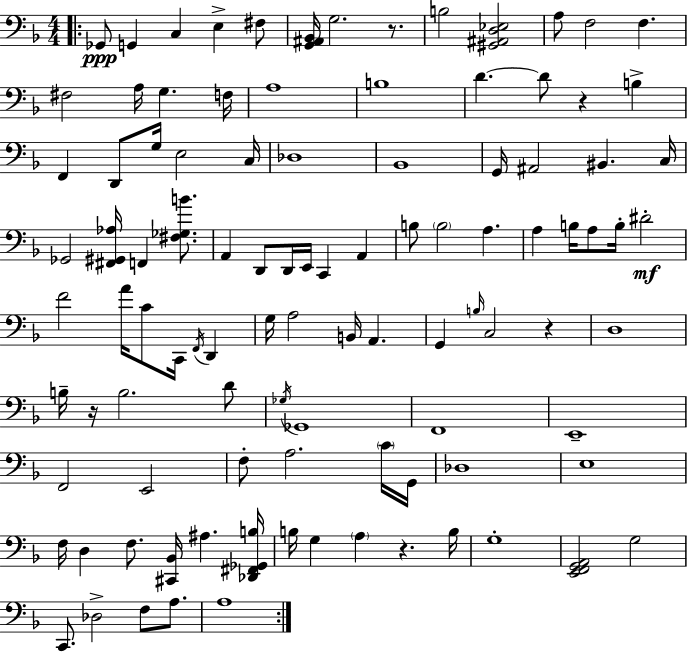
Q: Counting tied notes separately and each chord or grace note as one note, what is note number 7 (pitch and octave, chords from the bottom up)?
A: G3